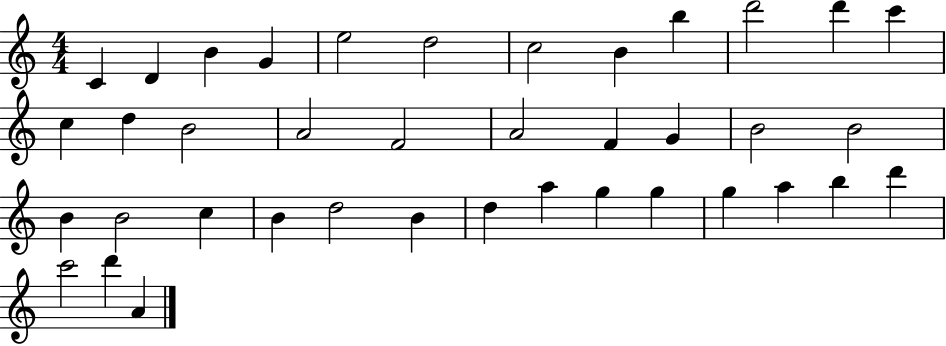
X:1
T:
M:4/4
L:1/8
K:C
C2 D2 B2 G2 | e4 d4 | c4 B2 b2 | d'4 d'2 c'2 |
c2 d2 B4 | A4 F4 | A4 F2 G2 | B4 B4 |
B2 B4 c2 | B2 d4 B2 | d2 a2 g2 g2 | g2 a2 b2 d'2 |
c'4 d'2 A2 |]